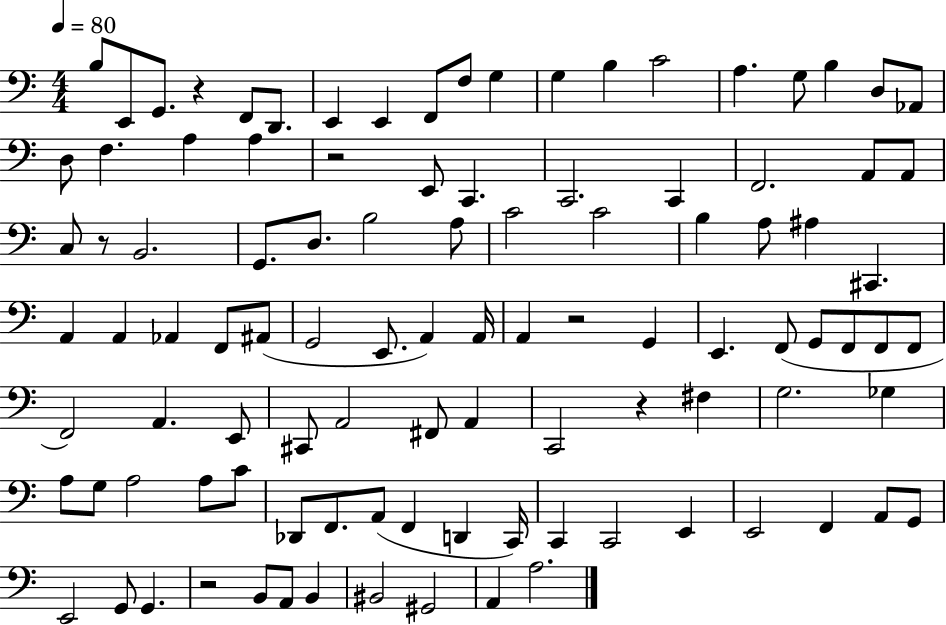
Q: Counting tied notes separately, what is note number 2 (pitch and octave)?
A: E2